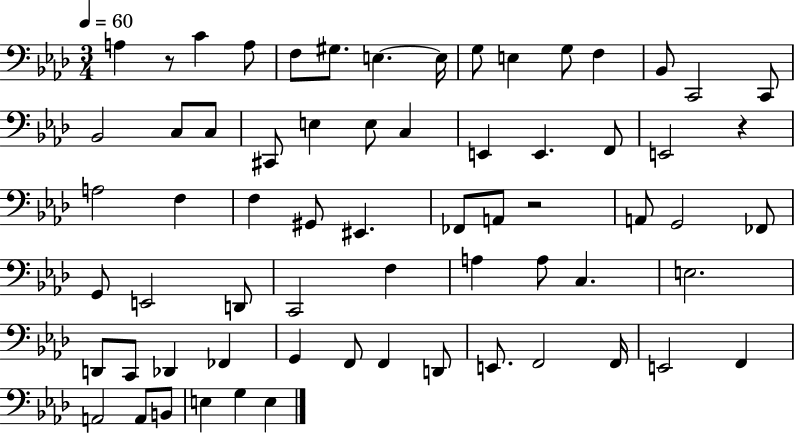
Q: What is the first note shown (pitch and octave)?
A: A3